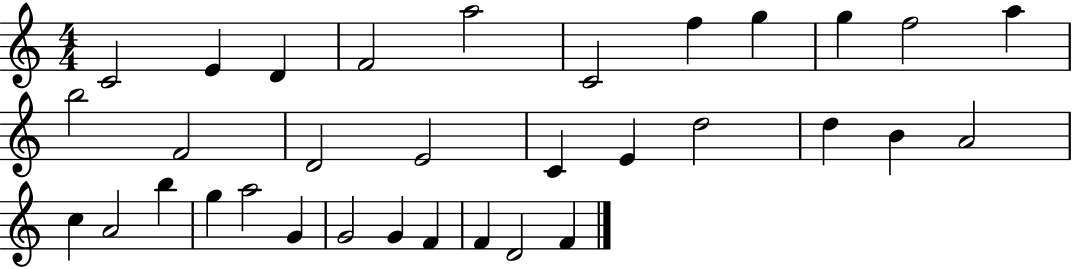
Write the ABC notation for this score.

X:1
T:
M:4/4
L:1/8
K:C
C4 E2 D2 | F4 a4 | C4 f2 g2 | g2 f4 a2 |
b4 F4 | D4 E4 | C2 E2 d4 | d2 B2 A4 |
c2 A4 b2 | g2 a4 G2 | G4 G2 F2 | F2 D4 F2 |]